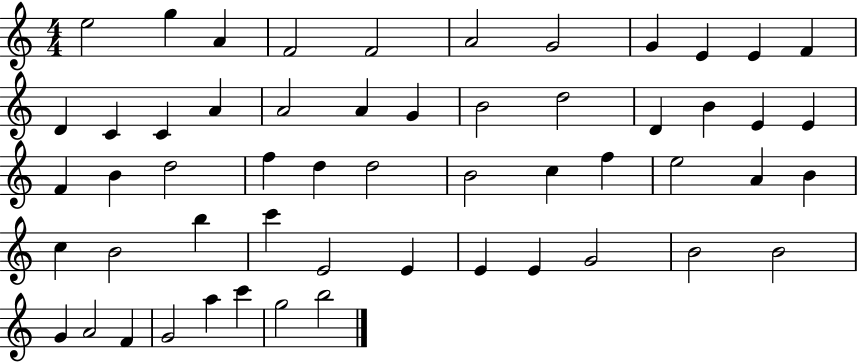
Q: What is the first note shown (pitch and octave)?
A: E5